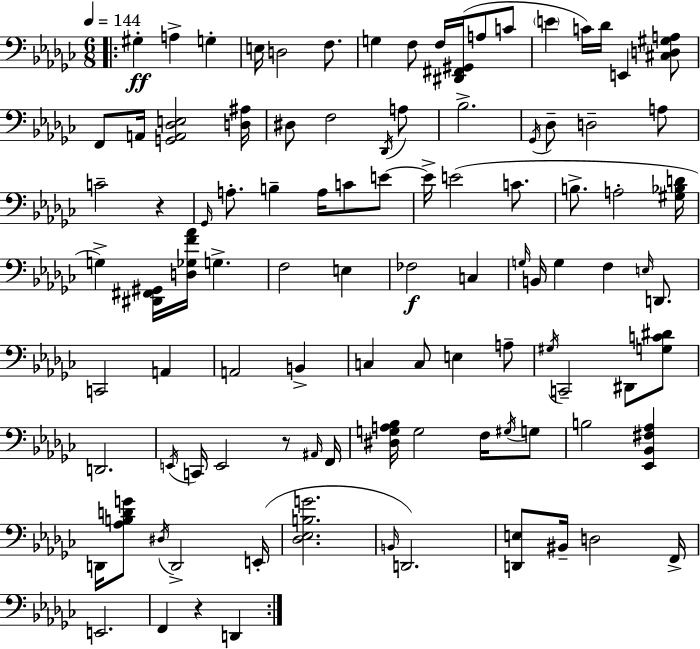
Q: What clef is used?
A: bass